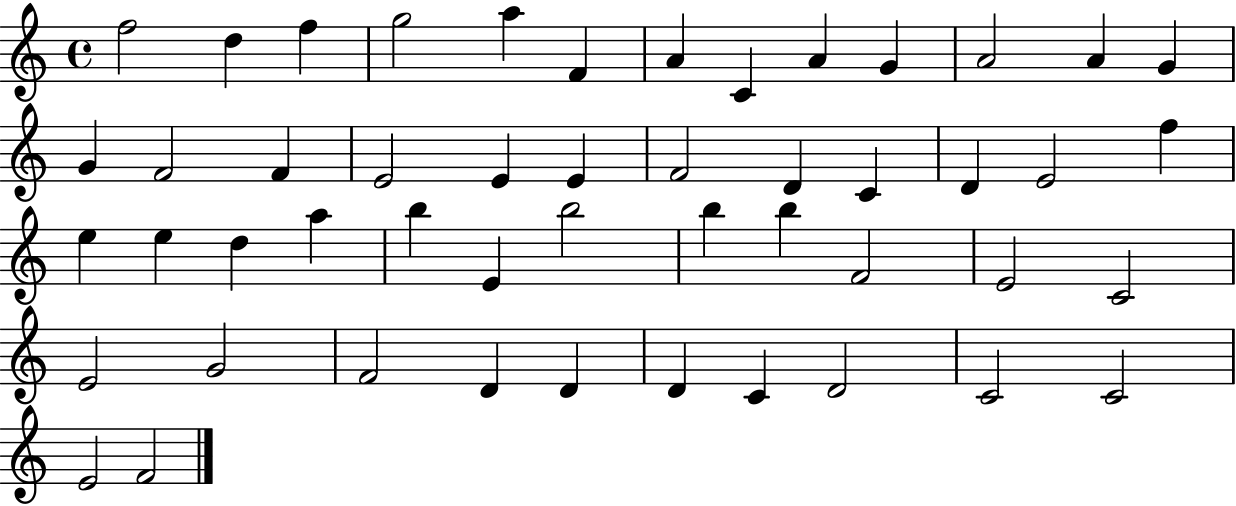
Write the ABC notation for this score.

X:1
T:
M:C
L:1/8
K:C
f4 d2 f2 | g4 a2 F2 | A2 C2 A2 G2 | A4 A2 G2 |
G2 F4 F2 | E4 E2 E2 | F4 D2 C2 | D2 E4 f2 |
e2 e2 d2 a2 | b2 E2 b4 | b2 b2 F4 | E4 C4 |
E4 G4 | F4 D2 D2 | D2 C2 D4 | C4 C4 |
E4 F4 |]